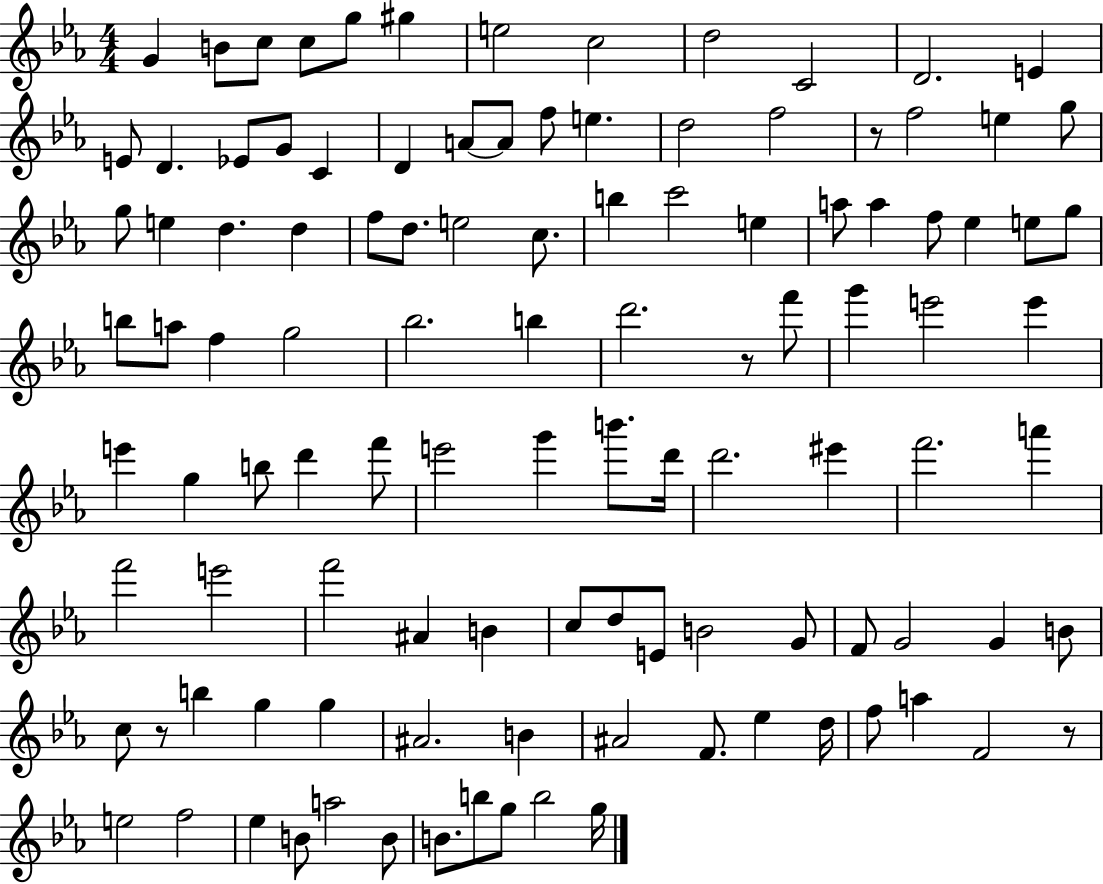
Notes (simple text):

G4/q B4/e C5/e C5/e G5/e G#5/q E5/h C5/h D5/h C4/h D4/h. E4/q E4/e D4/q. Eb4/e G4/e C4/q D4/q A4/e A4/e F5/e E5/q. D5/h F5/h R/e F5/h E5/q G5/e G5/e E5/q D5/q. D5/q F5/e D5/e. E5/h C5/e. B5/q C6/h E5/q A5/e A5/q F5/e Eb5/q E5/e G5/e B5/e A5/e F5/q G5/h Bb5/h. B5/q D6/h. R/e F6/e G6/q E6/h E6/q E6/q G5/q B5/e D6/q F6/e E6/h G6/q B6/e. D6/s D6/h. E#6/q F6/h. A6/q F6/h E6/h F6/h A#4/q B4/q C5/e D5/e E4/e B4/h G4/e F4/e G4/h G4/q B4/e C5/e R/e B5/q G5/q G5/q A#4/h. B4/q A#4/h F4/e. Eb5/q D5/s F5/e A5/q F4/h R/e E5/h F5/h Eb5/q B4/e A5/h B4/e B4/e. B5/e G5/e B5/h G5/s